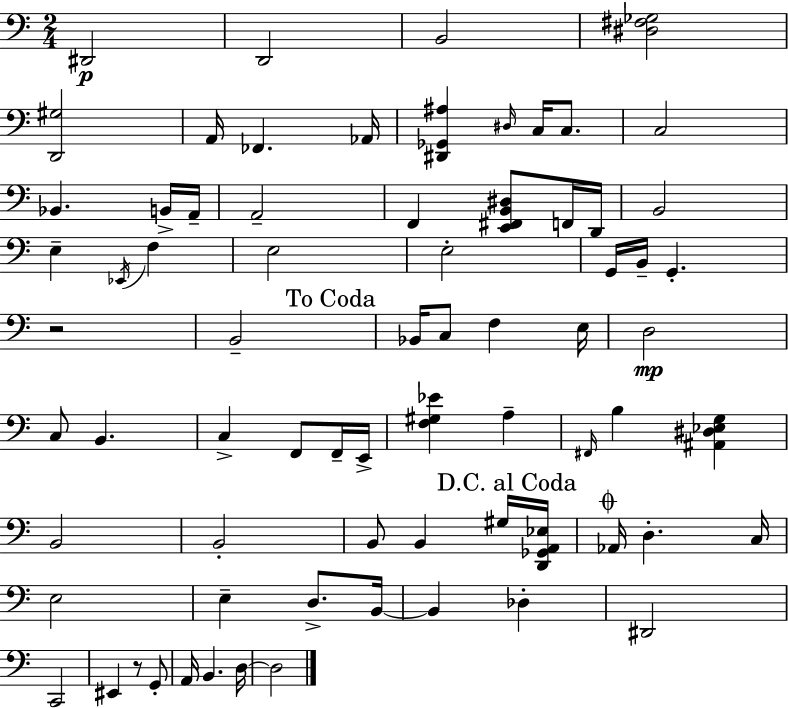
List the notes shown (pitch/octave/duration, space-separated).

D#2/h D2/h B2/h [D#3,F#3,Gb3]/h [D2,G#3]/h A2/s Fb2/q. Ab2/s [D#2,Gb2,A#3]/q {D#3/s} C3/s C3/e. C3/h Bb2/q. B2/s A2/s A2/h F2/q [E2,F#2,B2,D#3]/e F2/s D2/s B2/h E3/q {Eb2/s} F3/q E3/h E3/h G2/s B2/s G2/q. R/h B2/h Bb2/s C3/e F3/q E3/s D3/h C3/e B2/q. C3/q F2/e F2/s E2/s [F3,G#3,Eb4]/q A3/q {F#2/s} B3/q [A#2,D#3,Eb3,G3]/q B2/h B2/h B2/e B2/q G#3/s [D2,Gb2,A2,Eb3]/s Ab2/s D3/q. C3/s E3/h E3/q D3/e. B2/s B2/q Db3/q D#2/h C2/h E#2/q R/e G2/e A2/s B2/q. D3/s D3/h